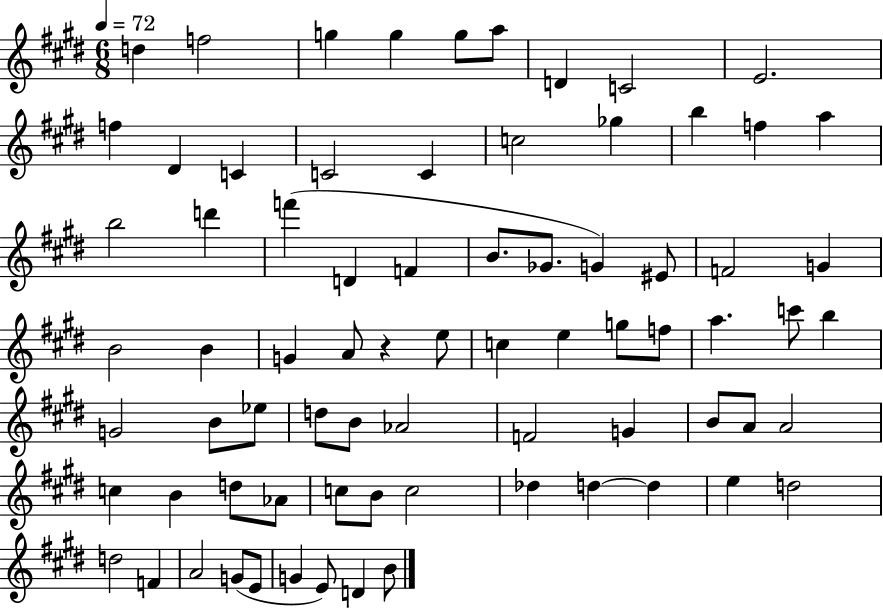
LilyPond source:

{
  \clef treble
  \numericTimeSignature
  \time 6/8
  \key e \major
  \tempo 4 = 72
  d''4 f''2 | g''4 g''4 g''8 a''8 | d'4 c'2 | e'2. | \break f''4 dis'4 c'4 | c'2 c'4 | c''2 ges''4 | b''4 f''4 a''4 | \break b''2 d'''4 | f'''4( d'4 f'4 | b'8. ges'8. g'4) eis'8 | f'2 g'4 | \break b'2 b'4 | g'4 a'8 r4 e''8 | c''4 e''4 g''8 f''8 | a''4. c'''8 b''4 | \break g'2 b'8 ees''8 | d''8 b'8 aes'2 | f'2 g'4 | b'8 a'8 a'2 | \break c''4 b'4 d''8 aes'8 | c''8 b'8 c''2 | des''4 d''4~ d''4 | e''4 d''2 | \break d''2 f'4 | a'2 g'8( e'8 | g'4 e'8) d'4 b'8 | \bar "|."
}